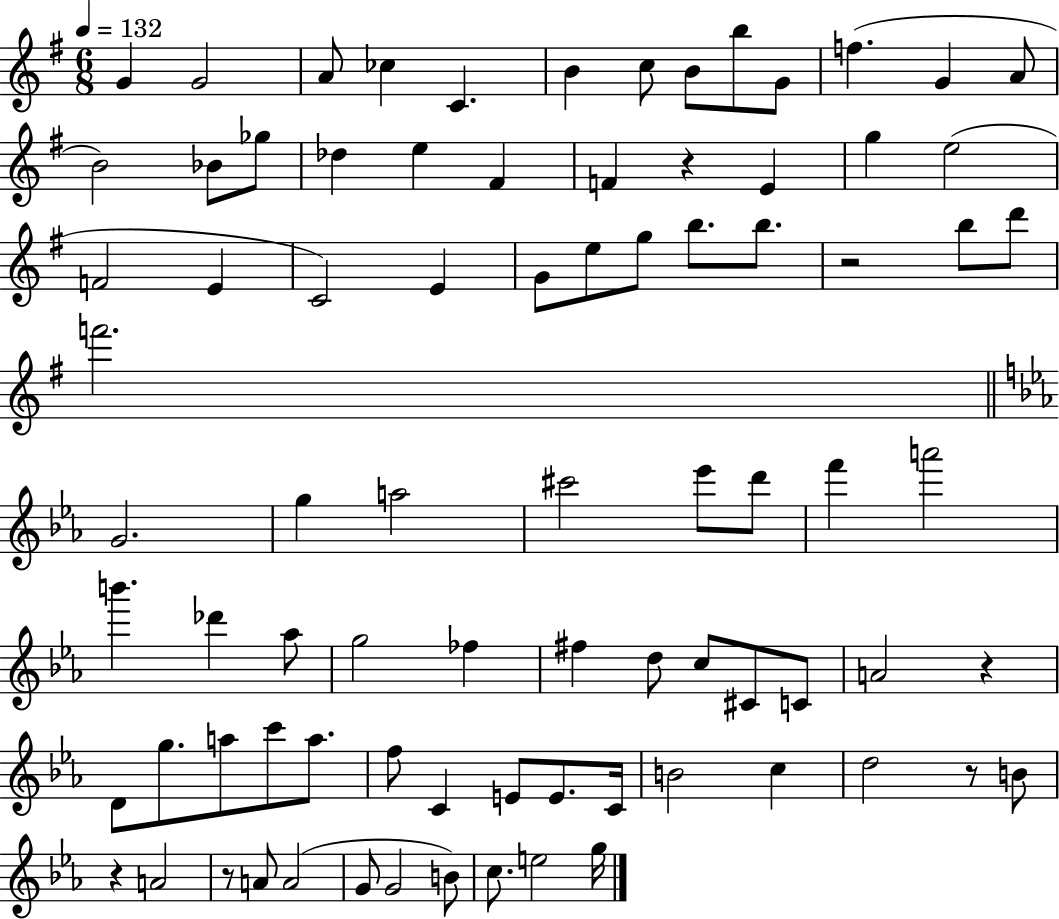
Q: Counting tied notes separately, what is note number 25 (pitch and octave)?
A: E4